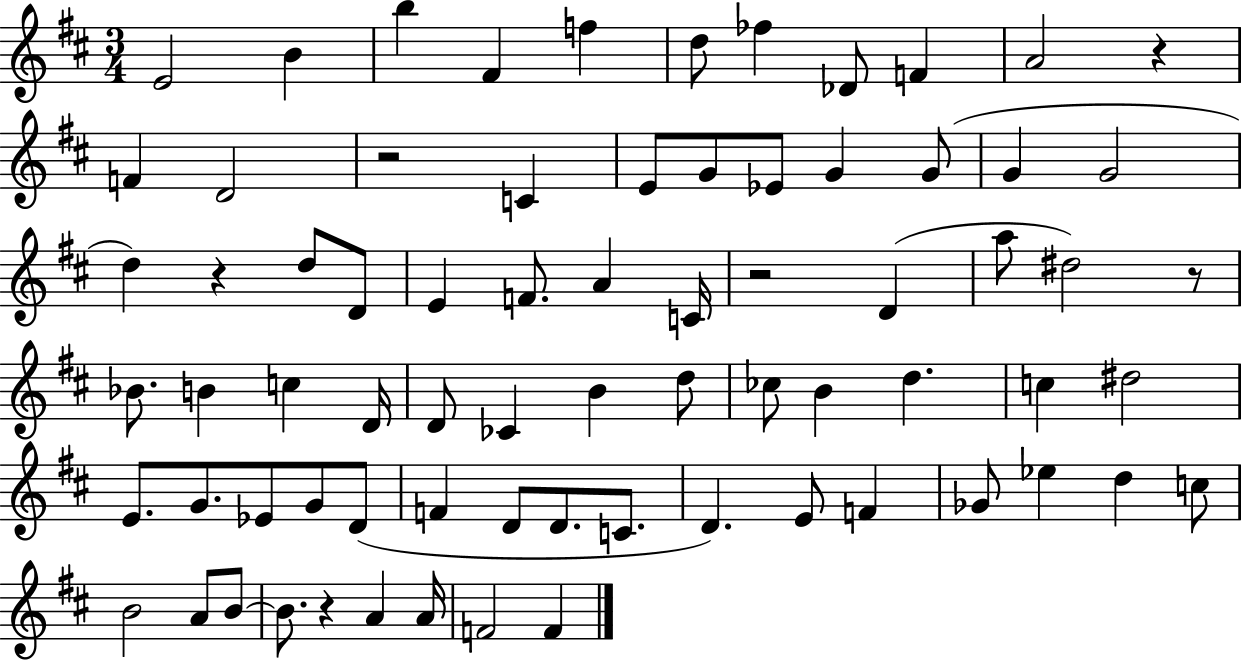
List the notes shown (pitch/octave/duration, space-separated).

E4/h B4/q B5/q F#4/q F5/q D5/e Fb5/q Db4/e F4/q A4/h R/q F4/q D4/h R/h C4/q E4/e G4/e Eb4/e G4/q G4/e G4/q G4/h D5/q R/q D5/e D4/e E4/q F4/e. A4/q C4/s R/h D4/q A5/e D#5/h R/e Bb4/e. B4/q C5/q D4/s D4/e Cb4/q B4/q D5/e Cb5/e B4/q D5/q. C5/q D#5/h E4/e. G4/e. Eb4/e G4/e D4/e F4/q D4/e D4/e. C4/e. D4/q. E4/e F4/q Gb4/e Eb5/q D5/q C5/e B4/h A4/e B4/e B4/e. R/q A4/q A4/s F4/h F4/q